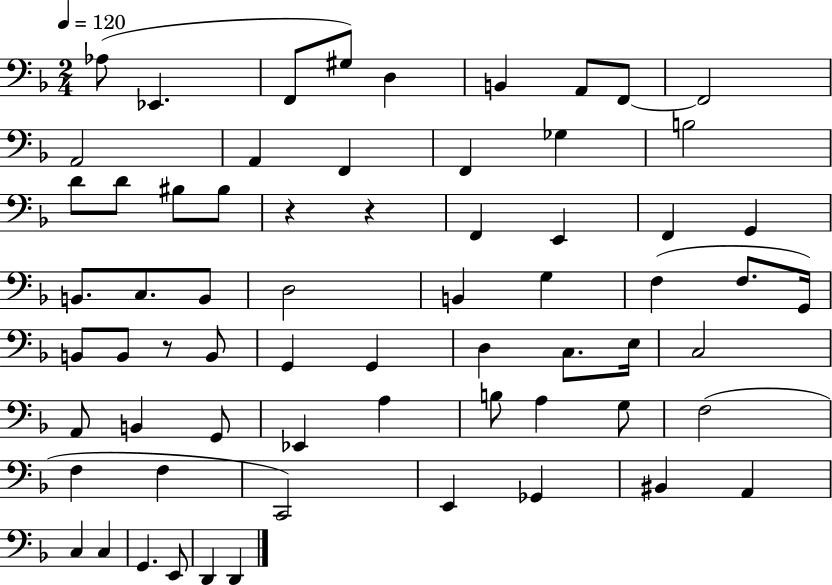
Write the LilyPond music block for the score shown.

{
  \clef bass
  \numericTimeSignature
  \time 2/4
  \key f \major
  \tempo 4 = 120
  aes8( ees,4. | f,8 gis8) d4 | b,4 a,8 f,8~ | f,2 | \break a,2 | a,4 f,4 | f,4 ges4 | b2 | \break d'8 d'8 bis8 bis8 | r4 r4 | f,4 e,4 | f,4 g,4 | \break b,8. c8. b,8 | d2 | b,4 g4 | f4( f8. g,16) | \break b,8 b,8 r8 b,8 | g,4 g,4 | d4 c8. e16 | c2 | \break a,8 b,4 g,8 | ees,4 a4 | b8 a4 g8 | f2( | \break f4 f4 | c,2) | e,4 ges,4 | bis,4 a,4 | \break c4 c4 | g,4. e,8 | d,4 d,4 | \bar "|."
}